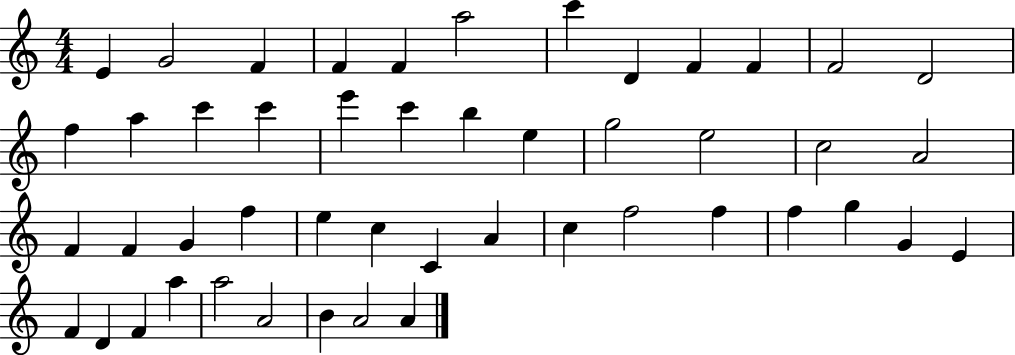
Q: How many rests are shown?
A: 0